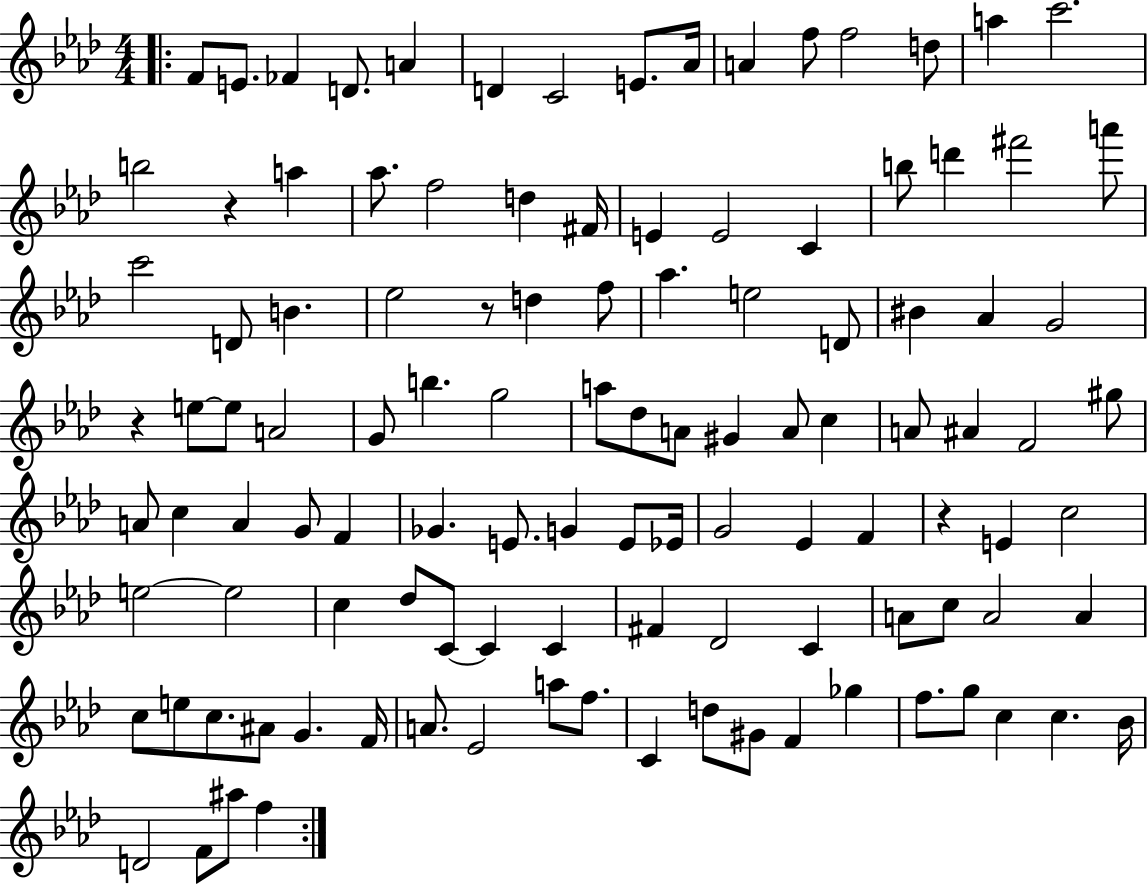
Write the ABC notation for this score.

X:1
T:
M:4/4
L:1/8
K:Ab
|: F =E3/2 _F2 =D3/2 =A2 | =D2 C4 =E3/2 A/2 | =A2 f f4 =d | =a2 c'6 |
=b4 z2 =a2 | a3/2 f4 =d2 ^F/2 | =E2 =E4 C2 | =b =d'2 ^f'4 =a' |
c'4 =D =B3 | e4 z =d2 f | a3 =e4 =D | ^B2 A2 G4 |
z2 =e- =e =A4 | G =b3 g4 | =a d =A ^G2 =A c2 | =A ^A2 F4 ^g |
=A c2 =A2 G F2 | _G3 =E3/2 =G2 =E _E/2 | G4 E2 F2 | z2 =E2 c4 |
=e4- =e4 | c2 d C- C2 C2 | ^F2 D4 C2 | =A c =A4 =A2 |
c =e c3/2 ^A G3 F/2 | =A3/2 E4 =a f3/2 | C2 =d ^G F2 _g2 | f3/2 g c2 c3 B/2 |
=D4 F ^a f2 :|